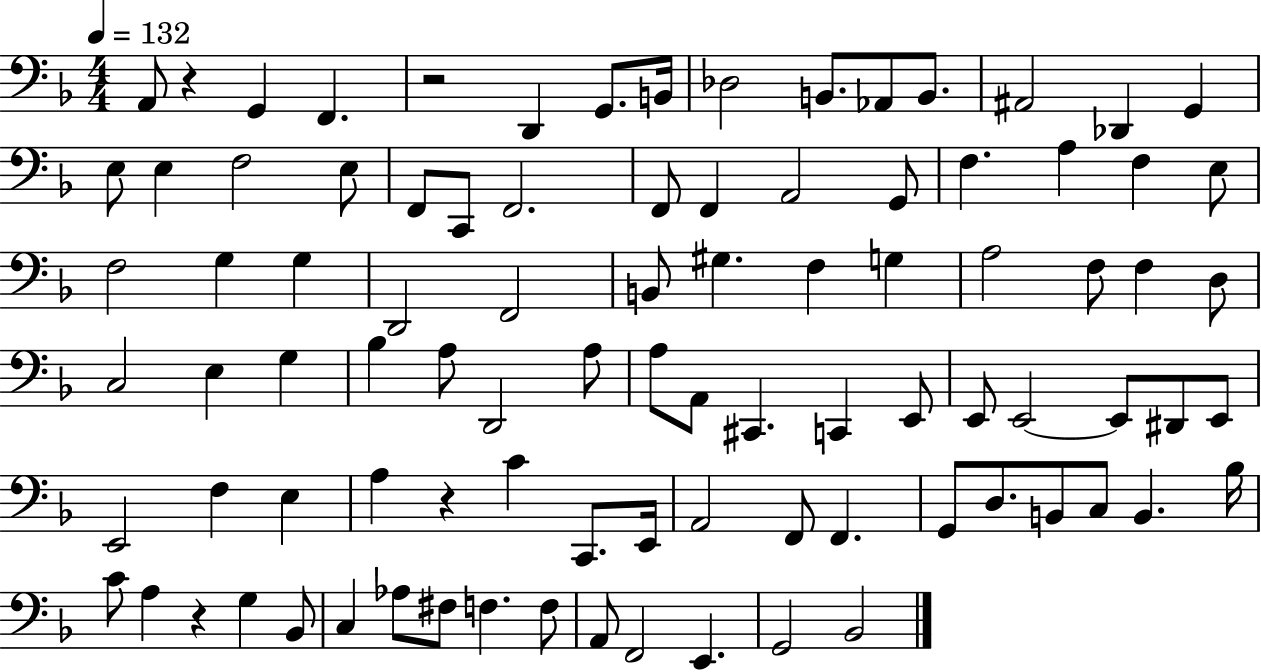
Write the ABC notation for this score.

X:1
T:
M:4/4
L:1/8
Q:1/4=132
K:F clef=bass
A,, z2 G,,2 F,,3 | z4 D,,2 G,,3/2 =B,,/2 | _D,4 =B,,3/2 _A,, =B,,3/2 | ^A,,4 _D,,2 G,,2 |
E, E,2 F,4 E, | F,, C,, F,,6 | F,, F,,2 A,,4 G,, | F,3 A,2 F,2 E, |
F,4 G,2 G,2 | D,,4 F,,4 | =B,, ^G,3 F,2 =G,2 | A,4 F, F,2 D, |
C,4 E,2 G,2 | B,2 A, D,,4 A, | A, A,, ^C,,3 =C,,2 E,, | E,, E,,4- E,, ^D,, E,, |
E,,4 F,2 E,2 | A,2 z2 C2 C,,3/2 E,,/2 | A,,4 F,, F,,3 | G,, D,3/2 =B,, C, =B,,3 _B,/2 |
C A,2 z2 G,2 B,, | C,2 _A, ^F, =F,3 =F, | A,, F,,4 E,,3 | G,,4 B,,4 |]